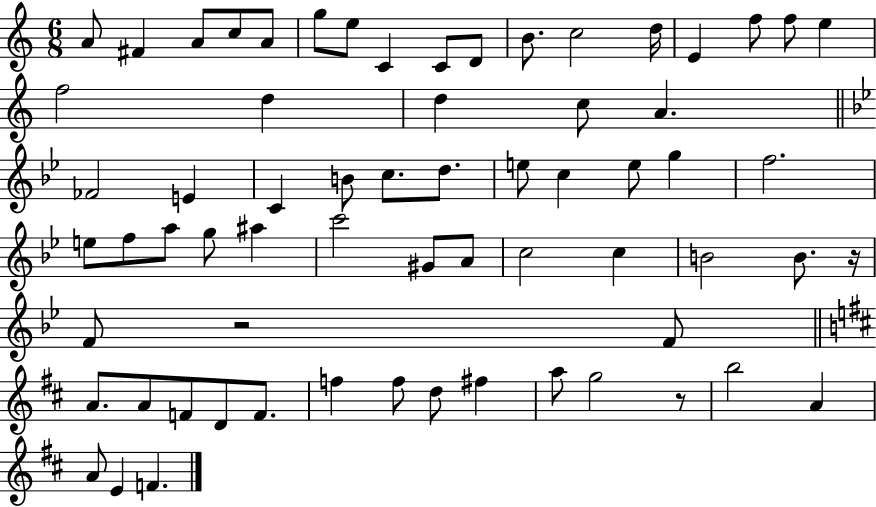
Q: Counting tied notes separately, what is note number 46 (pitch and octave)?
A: F4